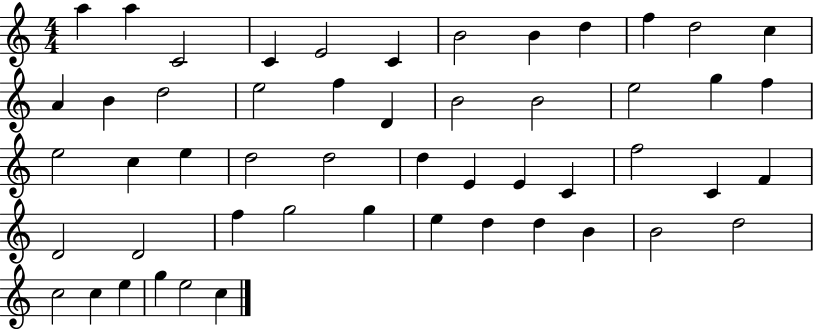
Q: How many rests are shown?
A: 0